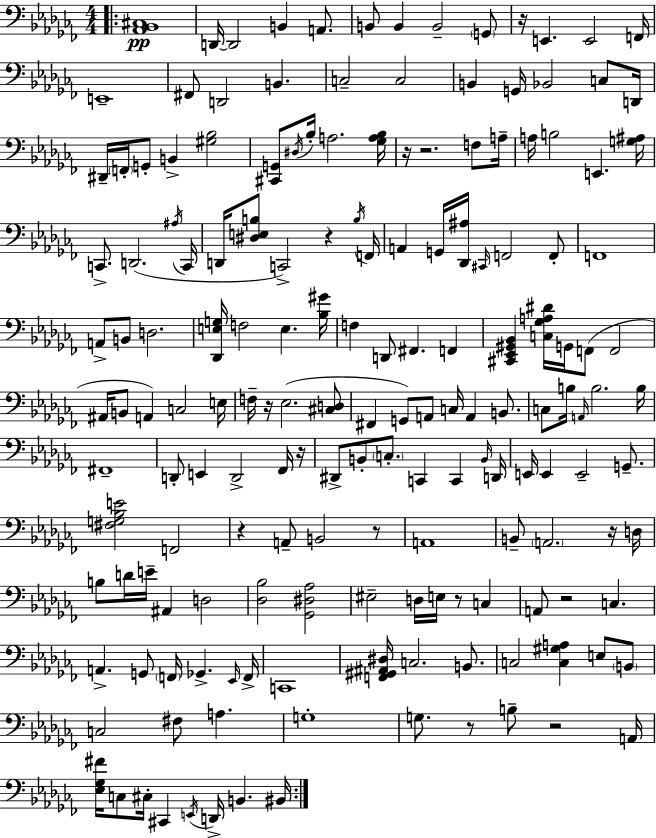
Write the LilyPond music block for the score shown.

{
  \clef bass
  \numericTimeSignature
  \time 4/4
  \key aes \minor
  \repeat volta 2 { \bar ".|:" <aes, bes, cis>1\pp | d,16~ d,2 b,4 a,8. | b,8 b,4 b,2-- \parenthesize g,8 | r16 e,4. e,2 f,16 | \break e,1-- | fis,8 d,2 b,4. | c2-- c2 | b,4 g,16 bes,2 c8 d,16 | \break dis,16-- \parenthesize f,16-. g,8-. b,4-> <gis bes>2 | <cis, g,>8 \acciaccatura { dis16 } bes16-. a2. <ges a bes>16 | r16 r2. f8 a16-- | a16 b2 e,4. <g ais>16 | \break c,8.-> d,2.( \acciaccatura { ais16 } c,16 | d,16 <dis e b>8 c,2->) r4 \acciaccatura { b16 } f,16 | a,4 g,16 <des, ais>16 \grace { cis,16 } f,2 f,8-. | f,1 | \break a,8-> b,8 d2. | <des, e g>16 f2 e4. <bes gis'>16 | f4 d,8 fis,4. f,4 | <cis, ees, gis, bes,>4 <c ges a dis'>16 g,16 f,8( f,2 | \break ais,16 b,8 a,4) c2 e16 | f16-- r16 ees2.( <cis d>8 | fis,4 g,8) a,8 c16 a,4 b,8. | c8 b16 \grace { a,16 } b2. b16 | \break fis,1-- | d,8-. e,4 d,2-> fes,16 r16 | dis,8-> b,8-. \parenthesize c8.-. c,4 c,4 \grace { b,16 } d,16 | e,16 e,4 e,2-- g,8.-- | \break <fis g bes e'>2 f,2 | r4 a,8-- b,2 r8 | a,1 | b,8-- \parenthesize a,2. r16 d16 | \break b8 d'16 e'16-- ais,4 d2 | <des bes>2 <ges, dis aes>2 | eis2-- d16 e16 r8 c4 | a,8 r2 c4. | \break a,4.-> g,8 \parenthesize f,16 ges,4.-> \grace { ees,16 } f,16-> | c,1 | <f, gis, ais, dis>16 c2. b,8. | c2 <c gis a>4 e8 \parenthesize b,8 | \break c2 fis8 a4. | g1-. | g8. r8 b8-- r2 a,16 | <ees ges fis'>16 c8 cis16-. cis,4 \acciaccatura { e,16 } d,16-> b,4. bis,16 | \break }
}